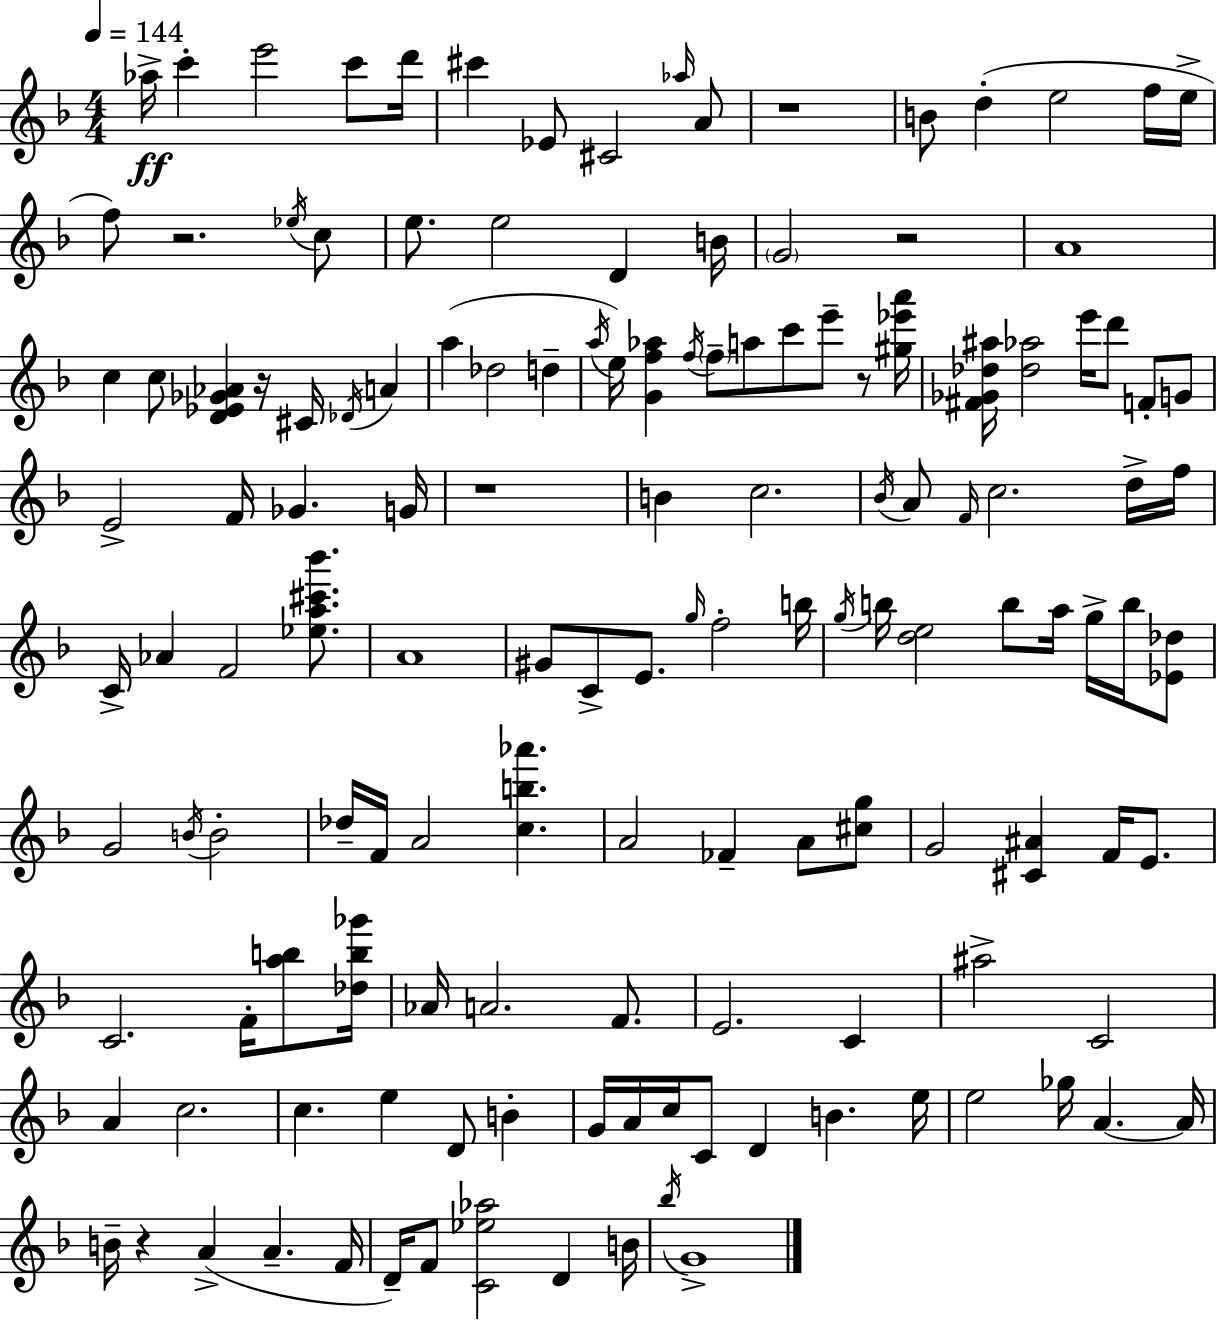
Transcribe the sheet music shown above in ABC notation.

X:1
T:
M:4/4
L:1/8
Q:1/4=144
K:Dm
!ff!!accent!_a/2 .c'2 e'4 c' d'/2 | ^c'2 _E ^C4 {_a/2} =A | z8 | =B (.d2 e4 f/2 !accent!e/2 |
f) z6 {/_e/2} c | e3/2 e4 D2 =B/2 | G4 z4 | A8 |
c2 c [D_E_G_A]2 z/2 ^C/2 {/_D/2} =A2 | (a2 _d4 !tenuto!=d2 | {/a/2} e/2) [Gf_a]2 {/f/2} !tenuto!f =a c' !tenuto!e' z [^g_e'=a']/2 | [^F_G_d^a]/2 [_d_a]4 e'/2 =d' .=F =G |
!accent!E4 F/2 _G3 =G/2 | z8 | =B2 c6 | {/B/2} A {F/2} c6 !accent!d/2 f/2 |
!accent!C/2 _A2 F4 [_e=a^c'b']3/2 | A8 | ^G !accent!C E3/2 {=g/2} .f4 =b/2 | {/g/2} =b/2 [de]4 =b a/2 !accent!g/2 =b/2 [_E_d] |
G4 {/=B/2} .=B4 | !tenuto!_d/2 F/2 A4 [c=b_a']3 | A4 !tenuto!_F2 A [^cg] | G4 [^C^A]2 F/2 E3/2 |
C6 .F/2 [a=b] [_d=b_g']/2 | _A/2 =A6 F3/2 | E6 C2 | !accent!^a4 C4 |
A2 c6 | c3 e2 D .=B2 | G/2 A/2 c/2 C D2 =B3 e/2 | e4 _g/2 A3- A/2 |
!tenuto!=B/2 z2 (!accent!A2 !tenuto!A3 F/2 | !tenuto!D/2) F [C_e_a]4 D2 =B/2 | {/b/2} !accent!G8 |]